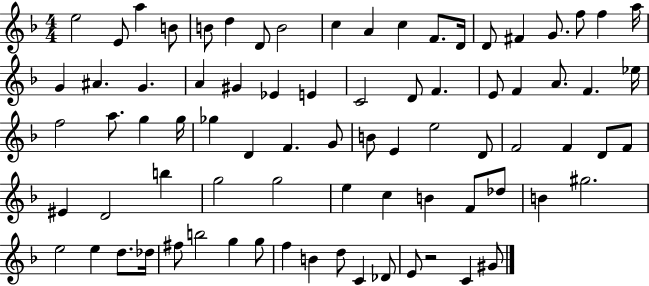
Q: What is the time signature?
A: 4/4